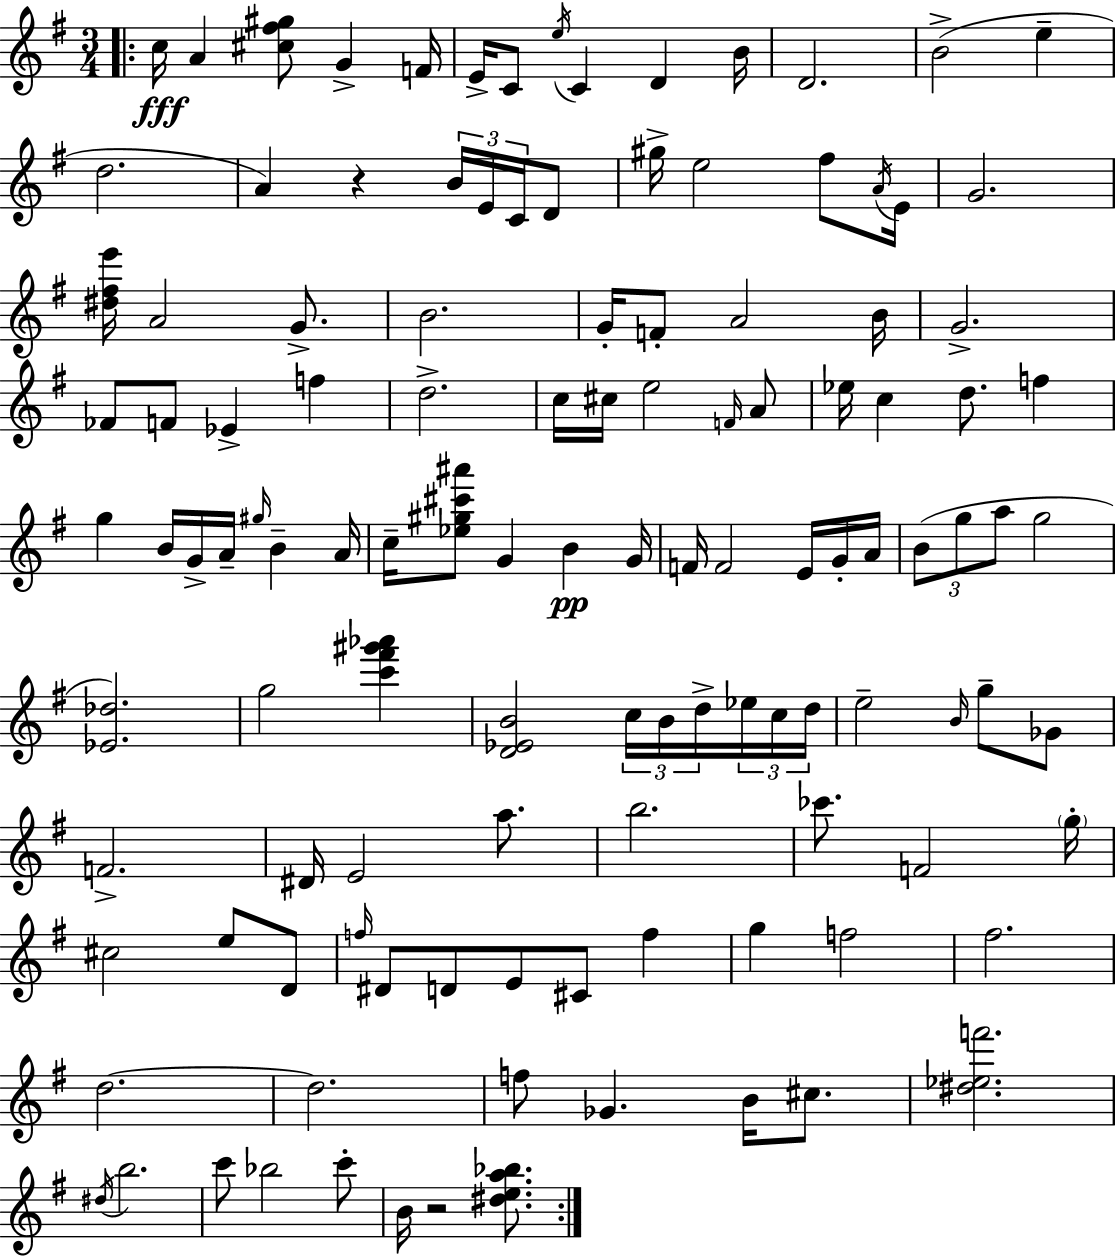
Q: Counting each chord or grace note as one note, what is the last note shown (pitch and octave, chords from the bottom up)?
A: [D#5,E5,A5,Bb5]